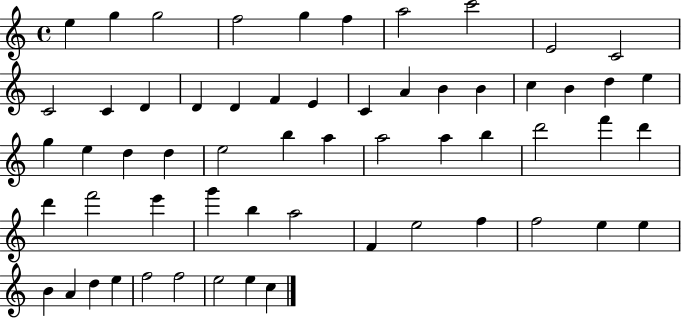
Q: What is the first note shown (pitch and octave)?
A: E5